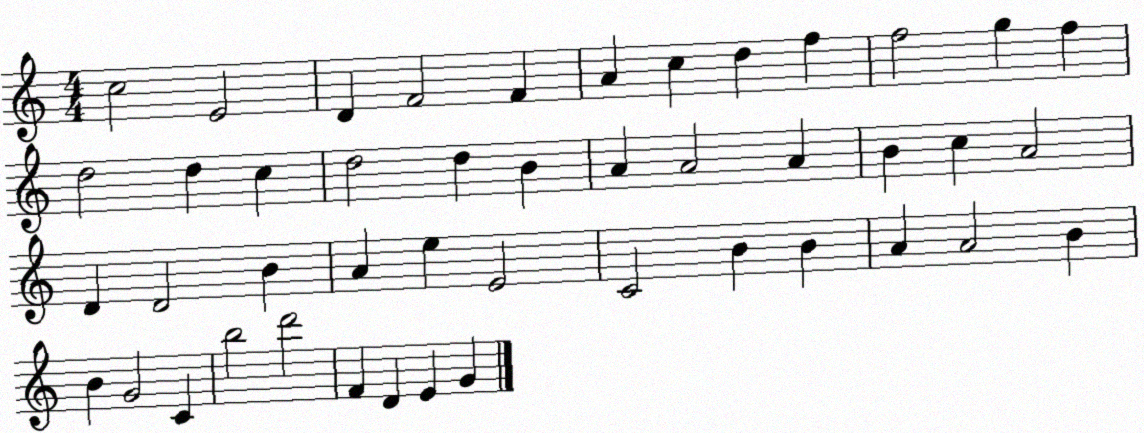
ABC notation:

X:1
T:
M:4/4
L:1/8
K:C
c4 E4 | D2 F4 F2 | A2 c2 d2 f2 | f4 g2 f2 |
d4 d2 c2 | d4 d2 B2 | A2 A4 A2 | B2 c2 A4 |
D2 D4 B2 | A2 e2 E4 | C4 B2 B2 | A2 A4 B2 |
B2 G4 C2 | b4 d'4 | F2 D2 E2 G2 |]